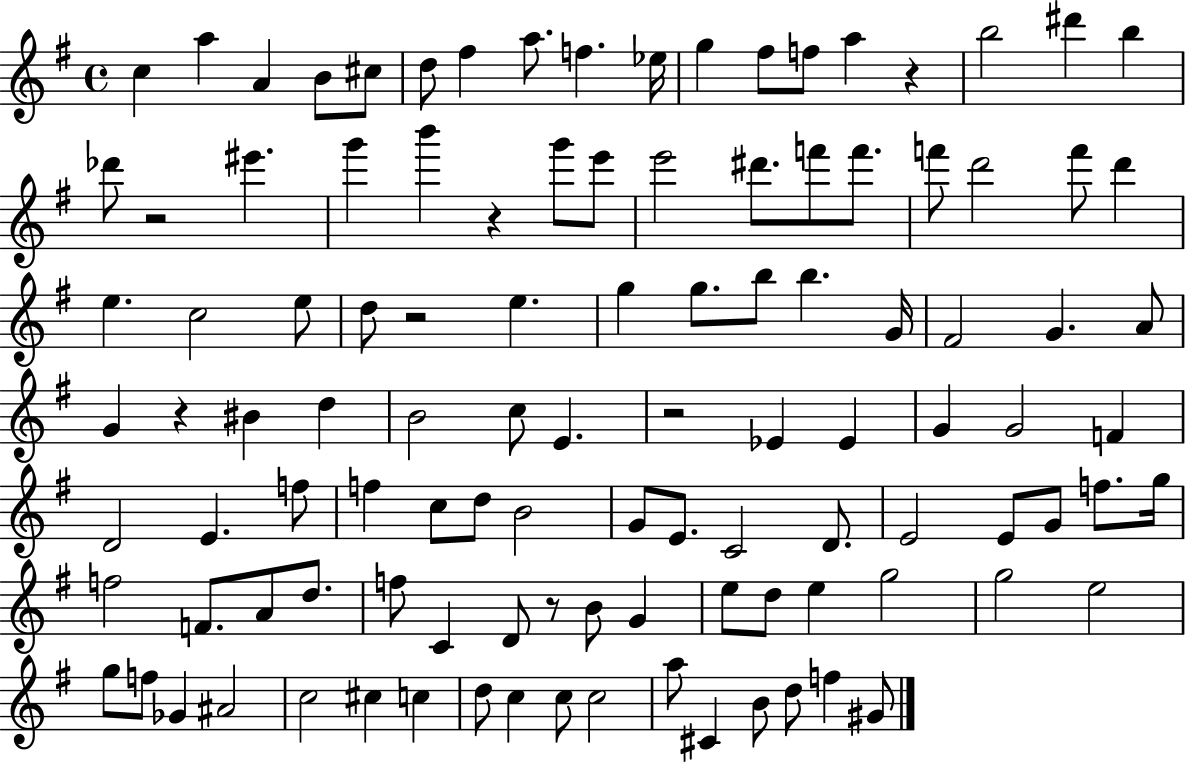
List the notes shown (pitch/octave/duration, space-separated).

C5/q A5/q A4/q B4/e C#5/e D5/e F#5/q A5/e. F5/q. Eb5/s G5/q F#5/e F5/e A5/q R/q B5/h D#6/q B5/q Db6/e R/h E#6/q. G6/q B6/q R/q G6/e E6/e E6/h D#6/e. F6/e F6/e. F6/e D6/h F6/e D6/q E5/q. C5/h E5/e D5/e R/h E5/q. G5/q G5/e. B5/e B5/q. G4/s F#4/h G4/q. A4/e G4/q R/q B#4/q D5/q B4/h C5/e E4/q. R/h Eb4/q Eb4/q G4/q G4/h F4/q D4/h E4/q. F5/e F5/q C5/e D5/e B4/h G4/e E4/e. C4/h D4/e. E4/h E4/e G4/e F5/e. G5/s F5/h F4/e. A4/e D5/e. F5/e C4/q D4/e R/e B4/e G4/q E5/e D5/e E5/q G5/h G5/h E5/h G5/e F5/e Gb4/q A#4/h C5/h C#5/q C5/q D5/e C5/q C5/e C5/h A5/e C#4/q B4/e D5/e F5/q G#4/e